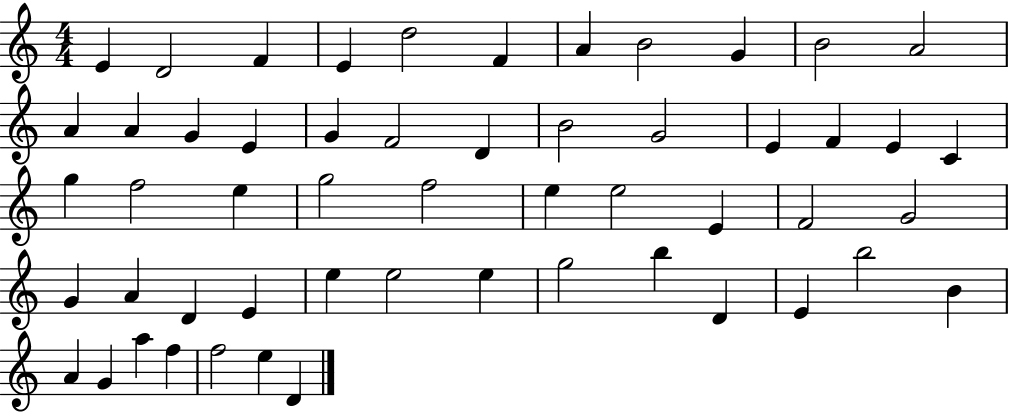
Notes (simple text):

E4/q D4/h F4/q E4/q D5/h F4/q A4/q B4/h G4/q B4/h A4/h A4/q A4/q G4/q E4/q G4/q F4/h D4/q B4/h G4/h E4/q F4/q E4/q C4/q G5/q F5/h E5/q G5/h F5/h E5/q E5/h E4/q F4/h G4/h G4/q A4/q D4/q E4/q E5/q E5/h E5/q G5/h B5/q D4/q E4/q B5/h B4/q A4/q G4/q A5/q F5/q F5/h E5/q D4/q